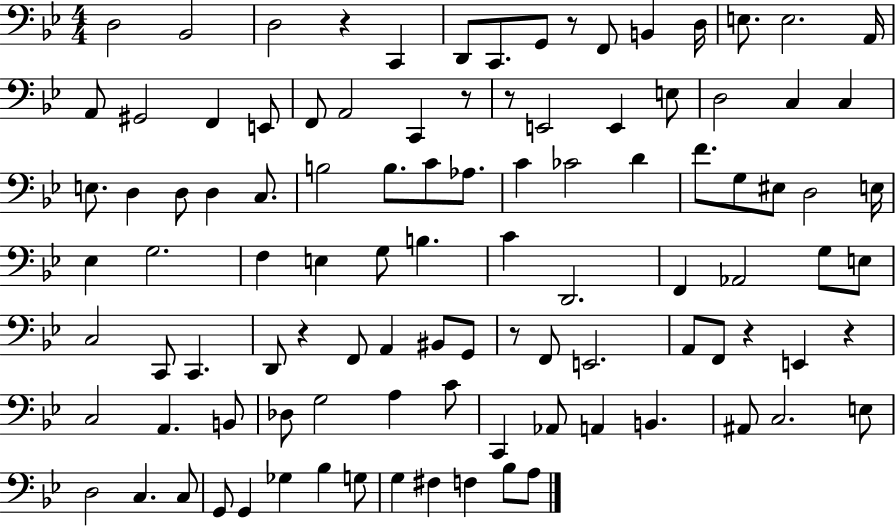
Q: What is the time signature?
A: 4/4